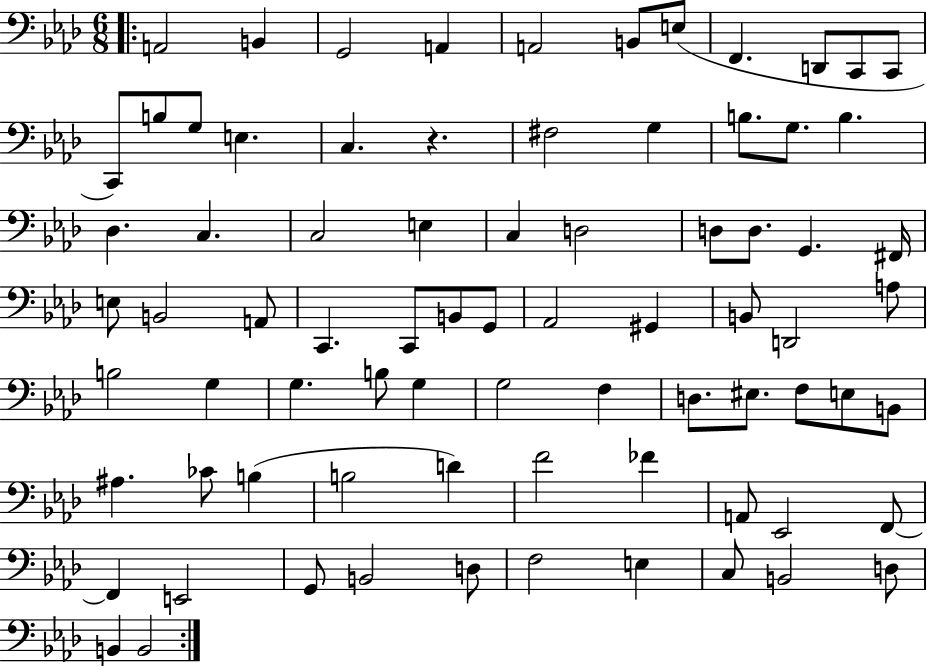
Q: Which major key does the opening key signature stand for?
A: Ab major